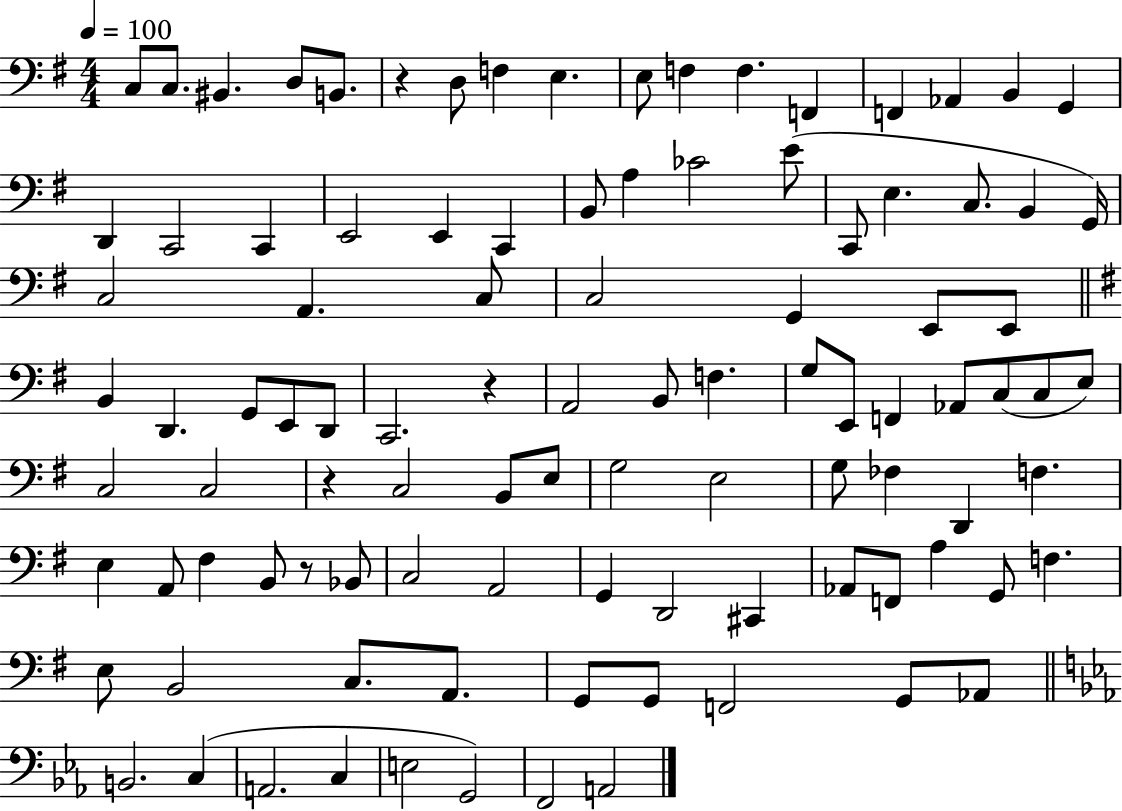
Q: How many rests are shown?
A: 4